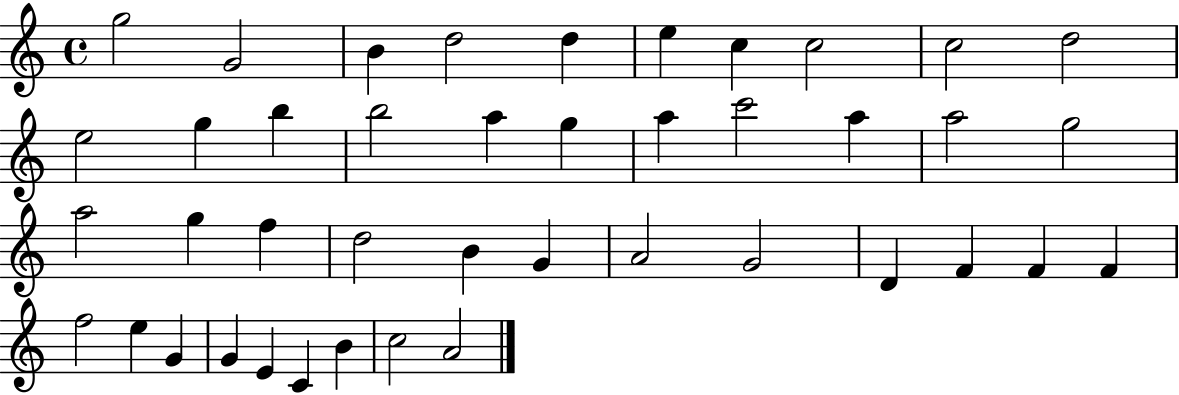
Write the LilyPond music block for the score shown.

{
  \clef treble
  \time 4/4
  \defaultTimeSignature
  \key c \major
  g''2 g'2 | b'4 d''2 d''4 | e''4 c''4 c''2 | c''2 d''2 | \break e''2 g''4 b''4 | b''2 a''4 g''4 | a''4 c'''2 a''4 | a''2 g''2 | \break a''2 g''4 f''4 | d''2 b'4 g'4 | a'2 g'2 | d'4 f'4 f'4 f'4 | \break f''2 e''4 g'4 | g'4 e'4 c'4 b'4 | c''2 a'2 | \bar "|."
}